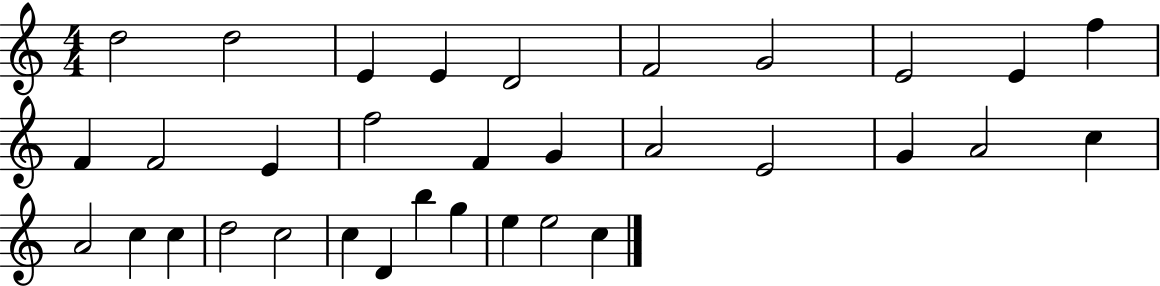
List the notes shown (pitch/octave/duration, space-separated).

D5/h D5/h E4/q E4/q D4/h F4/h G4/h E4/h E4/q F5/q F4/q F4/h E4/q F5/h F4/q G4/q A4/h E4/h G4/q A4/h C5/q A4/h C5/q C5/q D5/h C5/h C5/q D4/q B5/q G5/q E5/q E5/h C5/q